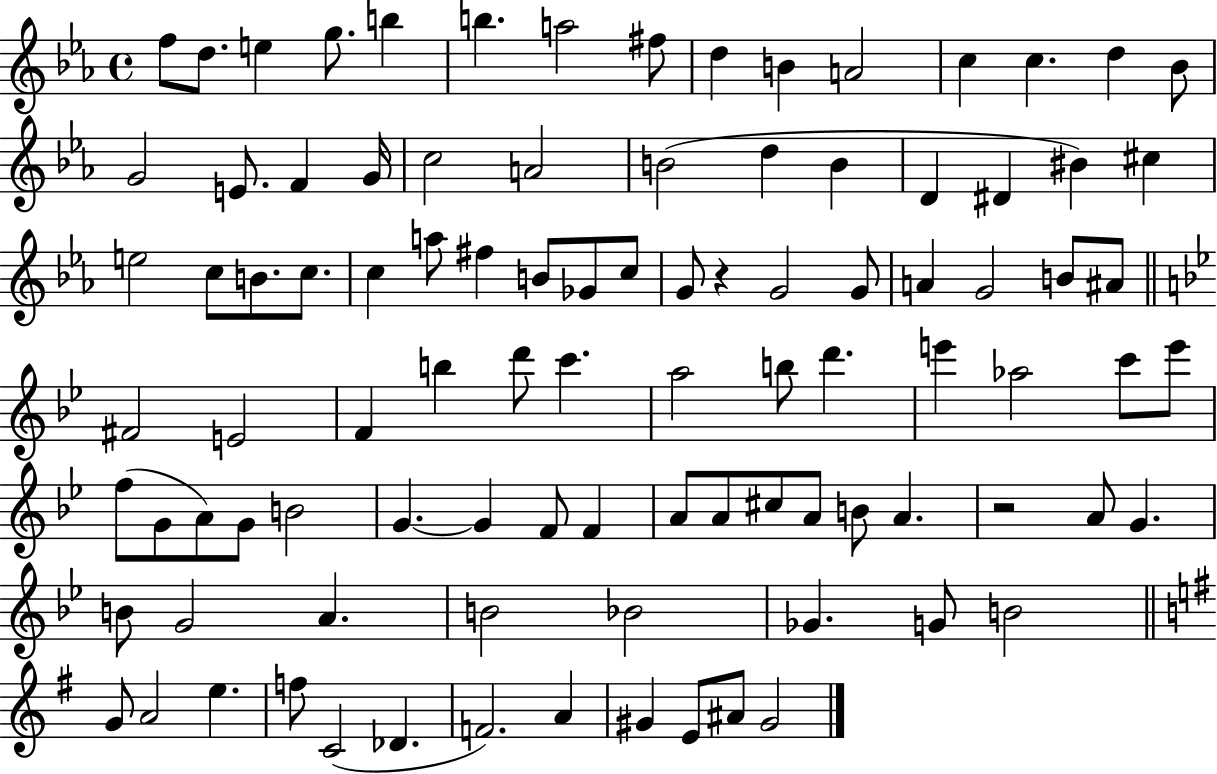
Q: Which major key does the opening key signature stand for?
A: Eb major